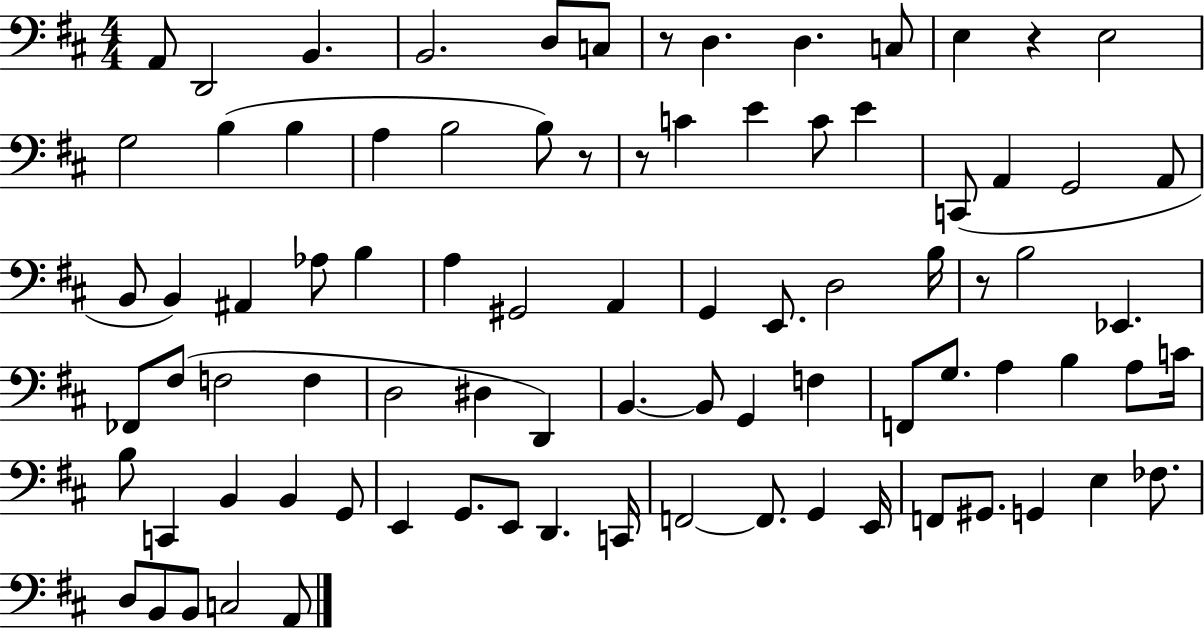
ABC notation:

X:1
T:
M:4/4
L:1/8
K:D clef=bass
A,, D,,4 B,,3 | B,,6 D, =C, | z D,3 D,3 =C, | E,2 z2 E,4 |
G,4 (B,2 B,2 | A,2 B,4 B,) z | z =C2 E2 =C E2 | (=C,, A,,2 G,,4 A,, |
B,, B,,2) ^A,,2 _A, B,2 | A,2 ^G,,4 A,,2 | G,,2 E,,3/2 D,4 B,/2 | z B,4 _E,,3 |
_F,, (^F, =F,4 =F,2 | D,4 ^D,2 =D,,2) | B,,3- B,, G,,2 =F,2 | =F,, G,3/2 A,2 B,2 A, =C/2 |
B, =C,,2 B,,2 B,,2 G,, | E,,2 G,,3/2 E,, D,,3 =C,,/2 | =F,,4- =F,,3/2 G,,2 E,,/2 | =F,, ^G,,3/2 =G,,2 E,2 _F,3/2 |
D, B,, B,, =C,4 A,, |]